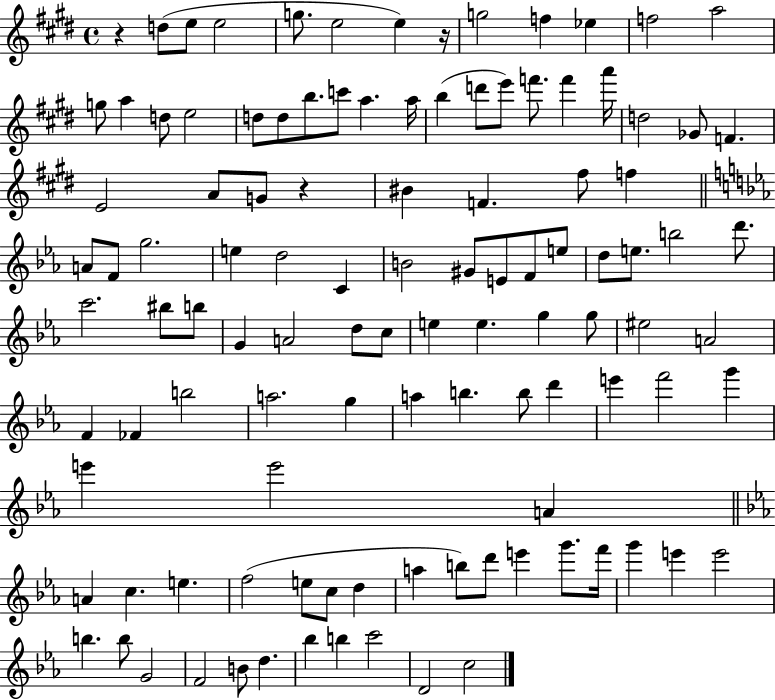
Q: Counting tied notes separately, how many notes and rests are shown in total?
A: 110